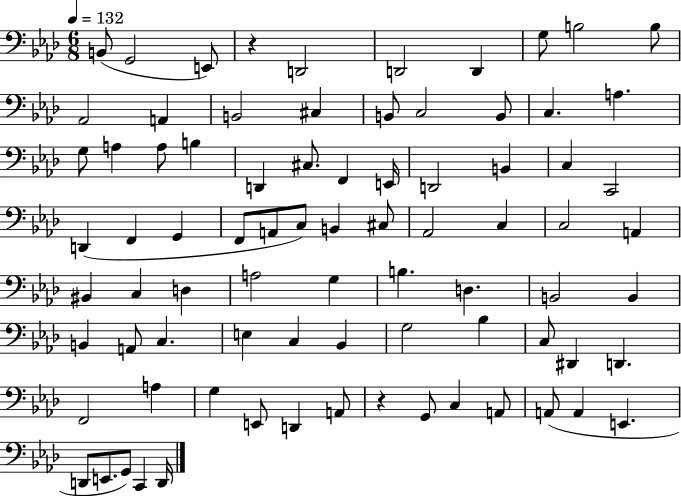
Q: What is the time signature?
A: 6/8